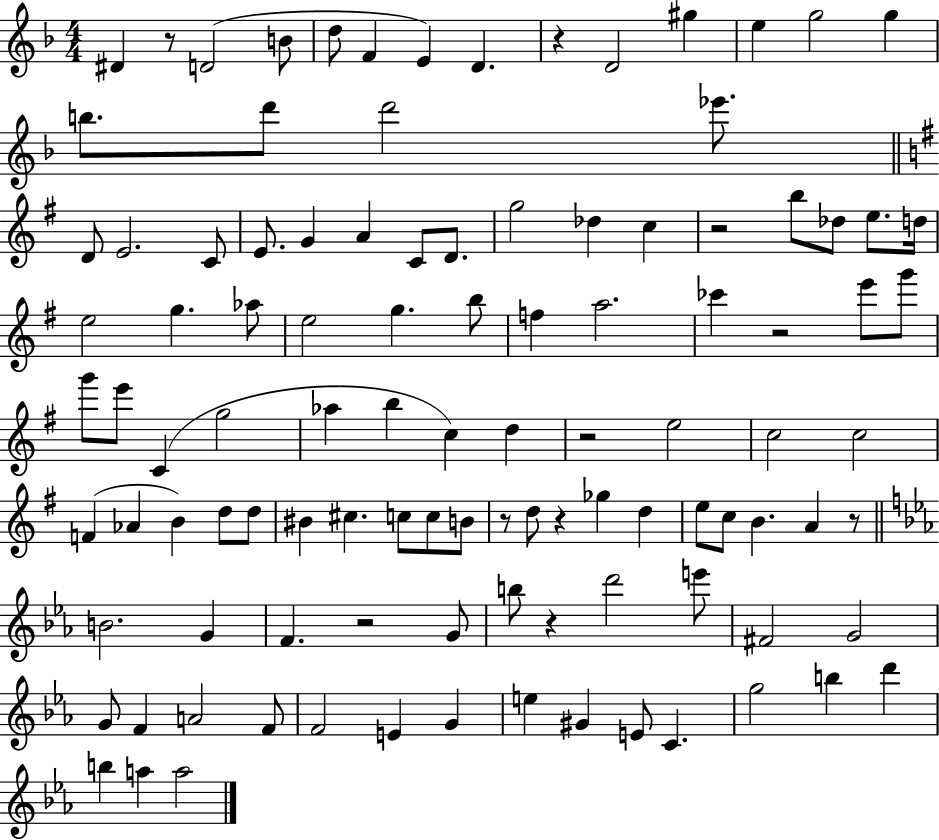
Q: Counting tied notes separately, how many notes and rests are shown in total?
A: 106